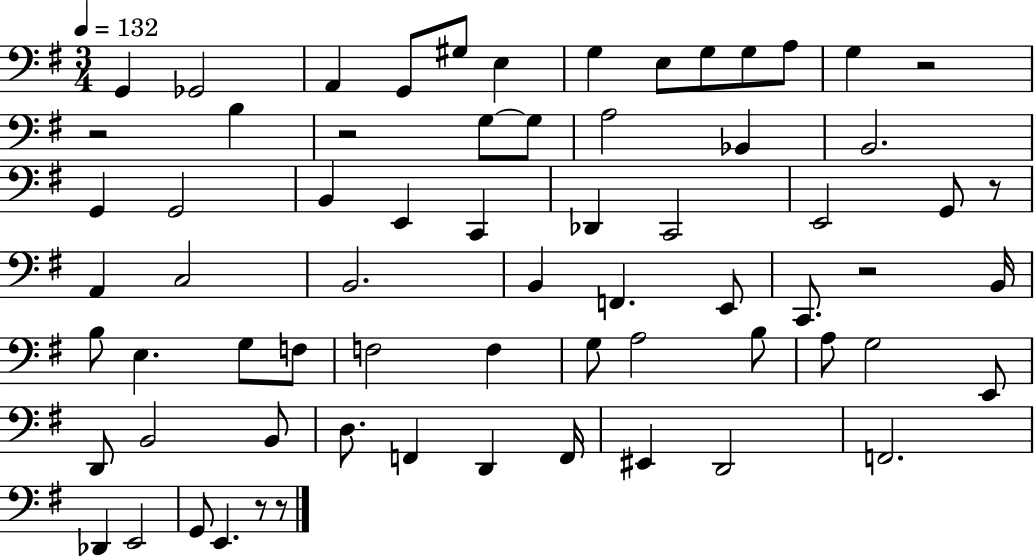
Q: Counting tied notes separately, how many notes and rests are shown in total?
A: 68